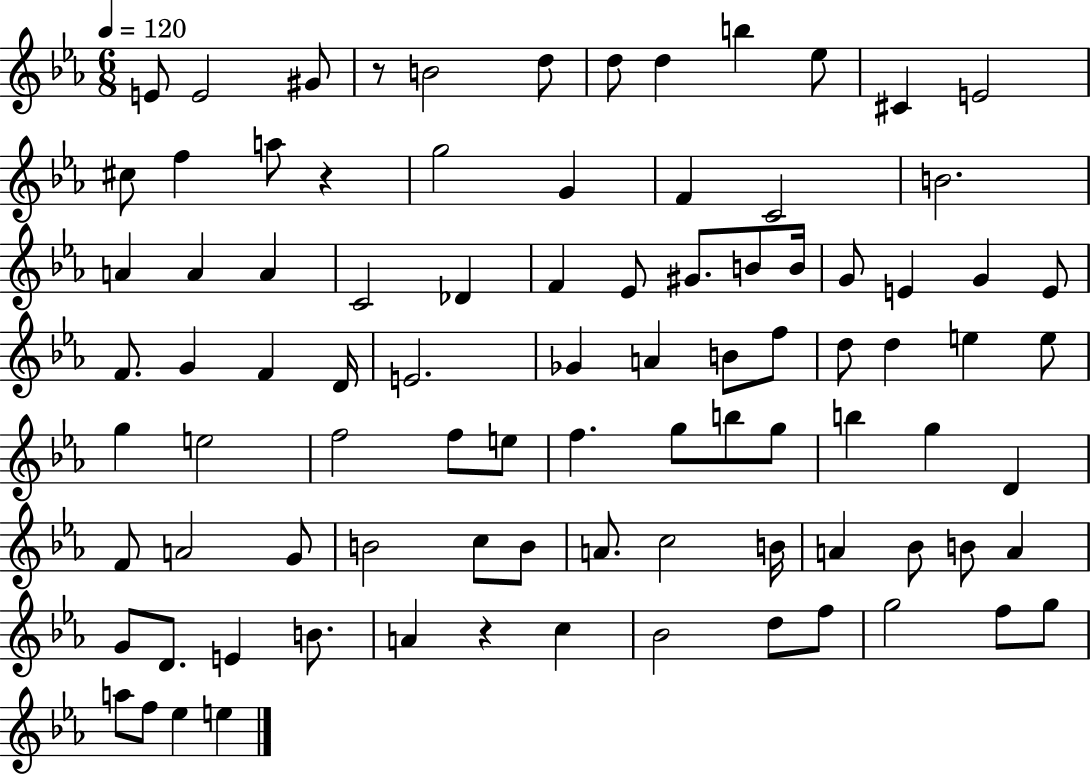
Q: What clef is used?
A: treble